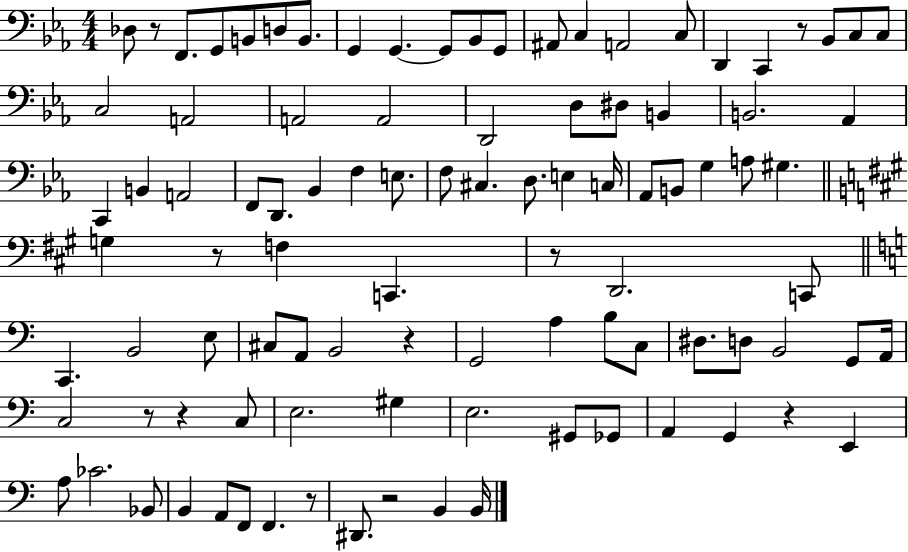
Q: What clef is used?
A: bass